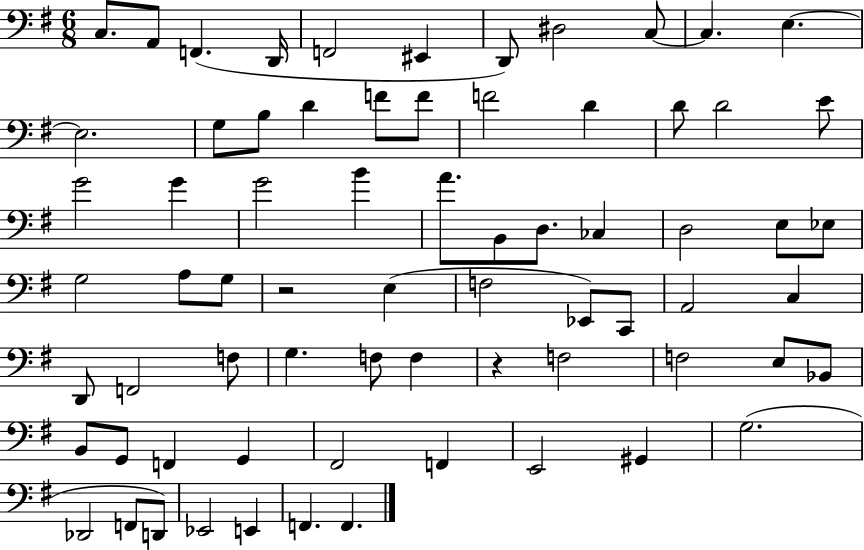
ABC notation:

X:1
T:
M:6/8
L:1/8
K:G clef=bass
C,3/2 A,, (=F,,3 D,,/2 | =F,,4 ^E,,2 | D,,) ^D,4 C,- | C,3 E,3- |
E,6 | G, B, D2 =F =F | =F4 D2 | D D4 E |
G4 G2 | G4 B2 | A3/2 B,, D,3/2 _C,2 | D,4 E, _E, |
G,4 A, G, | z4 (E,2 | =F,4 _E,,) C,, | A,,4 C,2 |
D,, =F,,4 =F, | G,3 =F, =F,2 | z2 =F,4 | =F,4 E, _B,, |
B,, G,, =F,,2 G,,2 | F,,4 =F,,2 | E,,4 ^G,,2 | (G,6 |
_D,,4 =F,, =D,,) | _E,,4 =E,,2 | =F,,3 =F,,3 |]